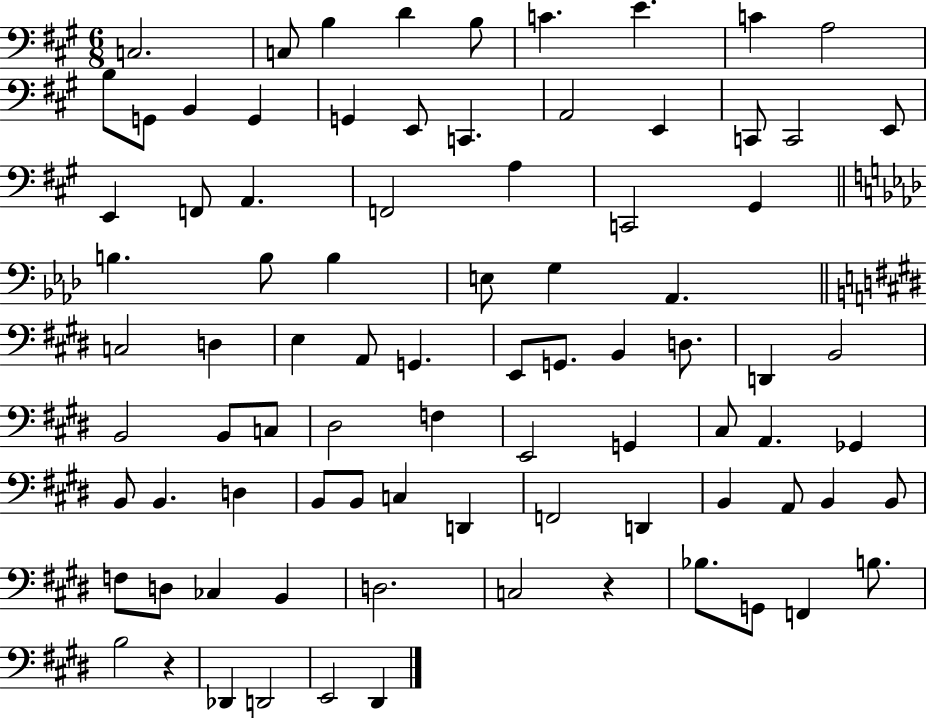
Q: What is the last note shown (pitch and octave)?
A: D#2